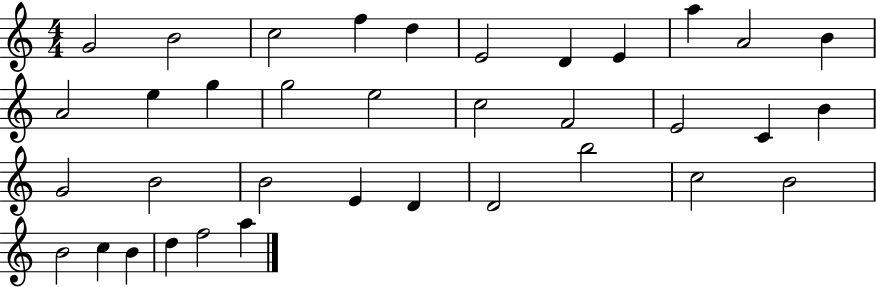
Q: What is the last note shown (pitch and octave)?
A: A5